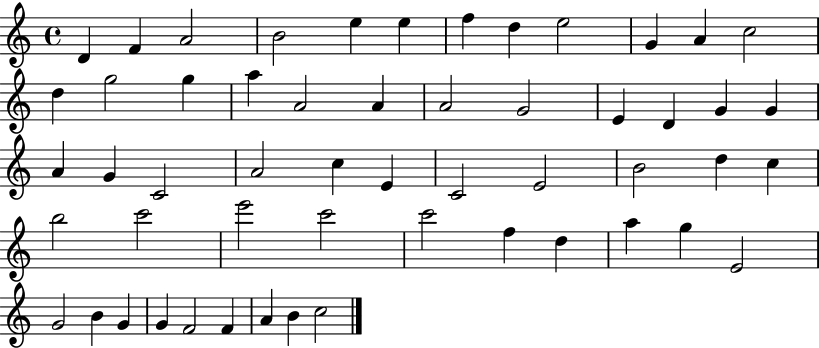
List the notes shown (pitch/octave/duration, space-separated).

D4/q F4/q A4/h B4/h E5/q E5/q F5/q D5/q E5/h G4/q A4/q C5/h D5/q G5/h G5/q A5/q A4/h A4/q A4/h G4/h E4/q D4/q G4/q G4/q A4/q G4/q C4/h A4/h C5/q E4/q C4/h E4/h B4/h D5/q C5/q B5/h C6/h E6/h C6/h C6/h F5/q D5/q A5/q G5/q E4/h G4/h B4/q G4/q G4/q F4/h F4/q A4/q B4/q C5/h